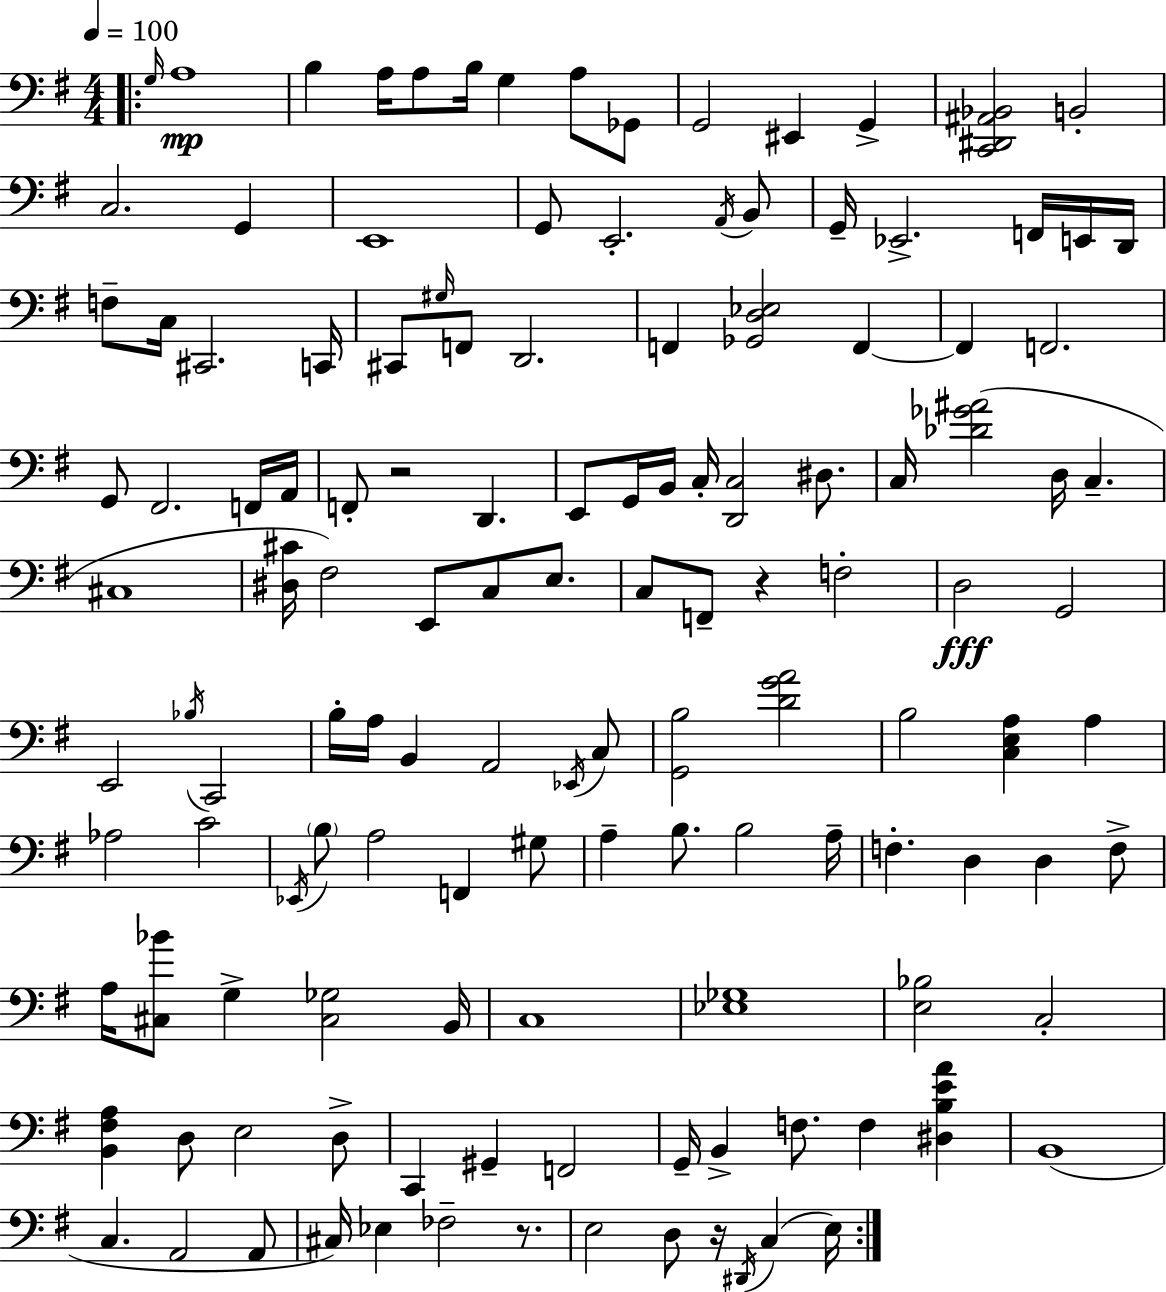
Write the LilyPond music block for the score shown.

{
  \clef bass
  \numericTimeSignature
  \time 4/4
  \key e \minor
  \tempo 4 = 100
  \repeat volta 2 { \bar ".|:" \grace { g16 }\mp a1 | b4 a16 a8 b16 g4 a8 ges,8 | g,2 eis,4 g,4-> | <c, dis, ais, bes,>2 b,2-. | \break c2. g,4 | e,1 | g,8 e,2.-. \acciaccatura { a,16 } b,8 | g,16-- ees,2.-> f,16 e,16 d,16 | \break f8-- c16 cis,2. c,16 | cis,8 \grace { gis16 } f,8 d,2. | f,4 <ges, d ees>2 f,4~ | f,4 f,2. | \break g,8 fis,2. f,16 a,16 | f,8-. r2 d,4. | e,8 g,16 b,16 c16-. <d, c>2 dis8. | c16 <des' ges' ais'>2( d16 c4.-- | \break cis1 | <dis cis'>16 fis2) e,8 c8 e8. | c8 f,8-- r4 f2-. | d2\fff g,2 | \break e,2 \acciaccatura { bes16 } c,2 | b16-. a16 b,4 a,2 \acciaccatura { ees,16 } c8 | <g, b>2 <d' g' a'>2 | b2 <c e a>4 a4 | \break aes2 c'2 | \acciaccatura { ees,16 } \parenthesize b8 a2 f,4 gis8 | a4-- b8. b2 a16-- | f4.-. d4 d4 f8-> | \break a16 <cis bes'>8 g4-> <cis ges>2 b,16 | c1 | <ees ges>1 | <e bes>2 c2-. | \break <b, fis a>4 d8 e2 d8-> | c,4 gis,4-- f,2 | g,16-- b,4-> f8. f4 <dis b e' a'>4 | b,1( | \break c4. a,2 a,8 | cis16) ees4 fes2-- r8. | e2 d8 r16 \acciaccatura { dis,16 }( c4 e16) | }
}